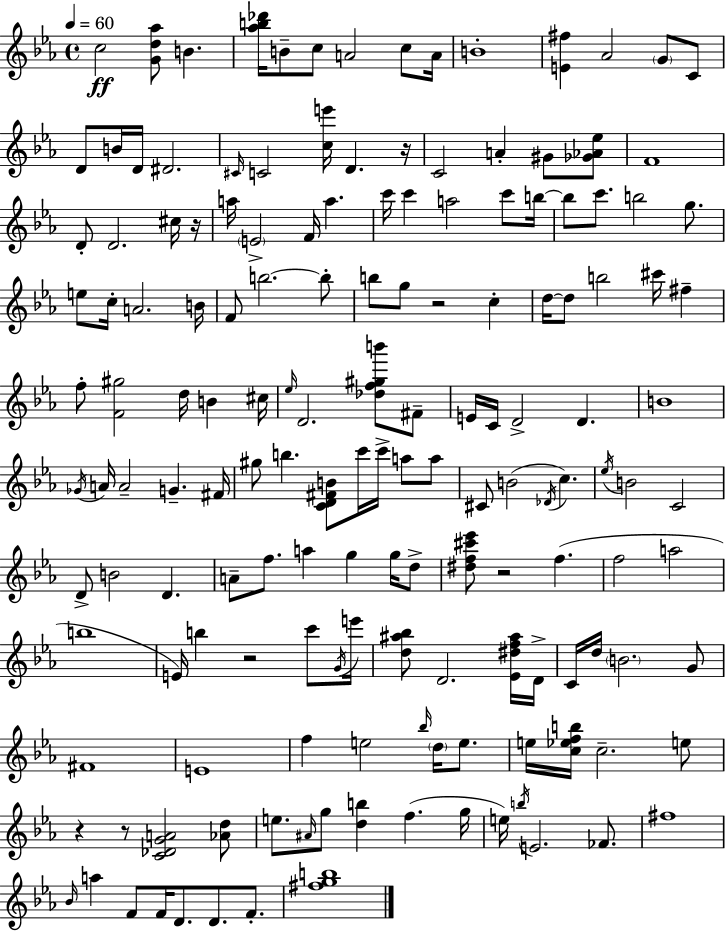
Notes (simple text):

C5/h [G4,D5,Ab5]/e B4/q. [Ab5,B5,Db6]/s B4/e C5/e A4/h C5/e A4/s B4/w [E4,F#5]/q Ab4/h G4/e C4/e D4/e B4/s D4/s D#4/h. {C#4/s} C4/h [C5,E6]/s D4/q. R/s C4/h A4/q G#4/e [Gb4,Ab4,Eb5]/e F4/w D4/e D4/h. C#5/s R/s A5/s E4/h F4/s A5/q. C6/s C6/q A5/h C6/e B5/s B5/e C6/e. B5/h G5/e. E5/e C5/s A4/h. B4/s F4/e B5/h. B5/e B5/e G5/e R/h C5/q D5/s D5/e B5/h C#6/s F#5/q F5/e [F4,G#5]/h D5/s B4/q C#5/s {Eb5/s} D4/h. [Db5,F5,G#5,B6]/e F#4/e E4/s C4/s D4/h D4/q. B4/w {Gb4/s} A4/s A4/h G4/q. F#4/s G#5/e B5/q. [C4,D4,F#4,B4]/e C6/s C6/s A5/e A5/e C#4/e B4/h {Db4/s} C5/q. {Eb5/s} B4/h C4/h D4/e B4/h D4/q. A4/e F5/e. A5/q G5/q G5/s D5/e [D#5,F5,C#6,Eb6]/e R/h F5/q. F5/h A5/h B5/w E4/s B5/q R/h C6/e {G4/s} E6/s [D5,A#5,Bb5]/e D4/h. [Eb4,D#5,F5,A#5]/s D4/s C4/s D5/s B4/h. G4/e F#4/w E4/w F5/q E5/h {Bb5/s} D5/s E5/e. E5/s [C5,Eb5,F5,B5]/s C5/h. E5/e R/q R/e [C4,Db4,G4,A4]/h [Ab4,D5]/e E5/e. {A#4/s} G5/e [D5,B5]/q F5/q. G5/s E5/s {B5/s} E4/h. Fb4/e. F#5/w {Bb4/s} A5/q F4/e F4/s D4/e. D4/e. F4/e. [F#5,G5,B5]/w